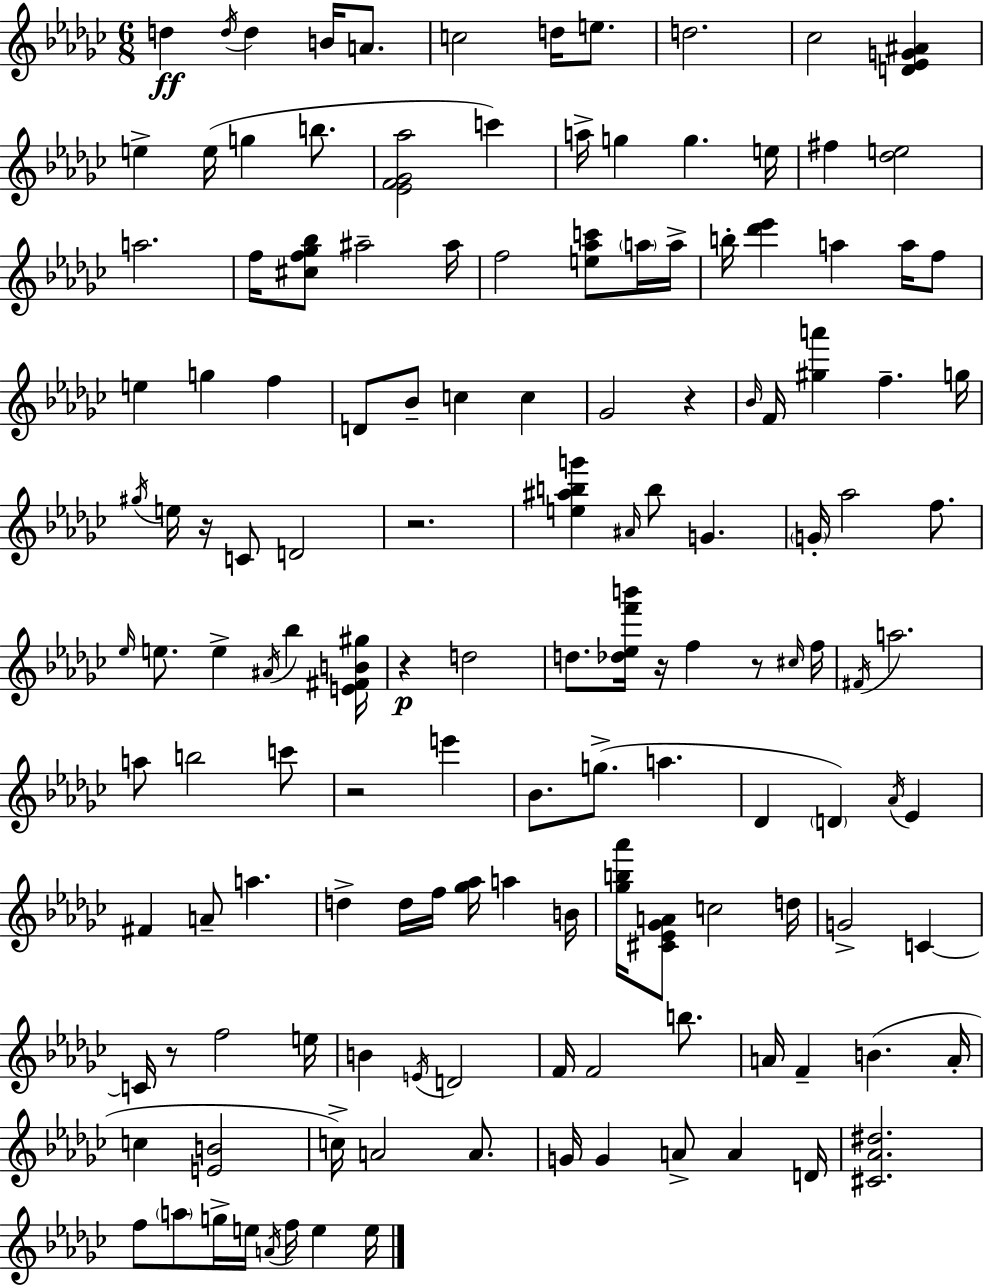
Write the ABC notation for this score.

X:1
T:
M:6/8
L:1/8
K:Ebm
!ff!=d2 {/=d/2} =d2 =B/2 =A3/2 | =c4 =d/2 =e3/2 | =d6 | c4 [=DE=G^A]2 |
!accent!=e2 (=e/2 =g2 =b3/2 | [EFGa]4 =c'2) | !accent!=a/2 =g2 =g3 =e/2 | ^f2 [d=e]4 |
=a6 | f/2 [^cfgb] !tenuto!^a4 ^a/2 | f4 [=ea=c'] =a/2 !accent!=a/2 | .=b/2 [d'e']2 =a2 =a/2 f |
=e2 =g2 f2 | =D !tenuto!B =c2 =c2 | G4 z2 | {B/2} F/2 [^g=a']2 !tenuto!f3 =g/2 |
{/^g/2} =e/2 z/2 =C =D4 | z6 | [=e^a=b=g']2 {^A/2} =b =G3 | .=G/2 a4 f3/2 |
{e/2} =e3/2 !accent!=e2 {/^A/2} b2 [=E^F=B^g]/2 | !p!z2 =d4 | =d3/2 [_def'=b']/2 z/2 f2 z {^c/2} f/2 | {/^F/2} =a6 |
=a =b4 =c' | z4 =e'2 | B3/2 (!accent!=g3/2 =a3 | D2 =D2) {/A/2} E2 |
^F2 !tenuto!=A =a3 | !accent!=d2 =d/2 f/2 [ga]/2 =a2 =B/2 | [g=ba']/2 [^CEG=A] =c4 =d/2 | !accent!=G4 =C2- |
=C/2 z f4 =e/2 | =B2 {/=E/2} =D4 | F/2 F4 =b3/2 | =A/2 !tenuto!F2 (=B3 .=A/2 |
=c2 [=E=B]4 | !accent!=c/2) =A4 =A3/2 | =G/2 =G2 !accent!=A =A2 =D/2 | [^CA^d]6 |
f =a !accent!=g/2 =e/2 {/=A/2} f/2 =e2 =e/2 |]